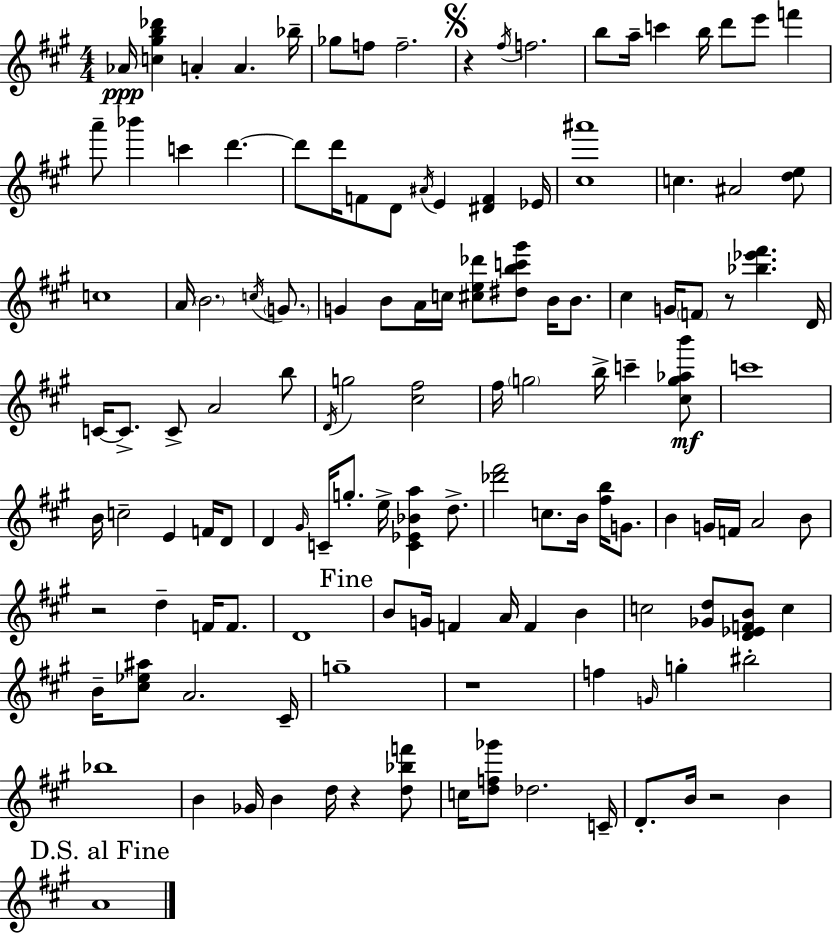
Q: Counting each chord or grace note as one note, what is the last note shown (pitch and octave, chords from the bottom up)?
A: A4